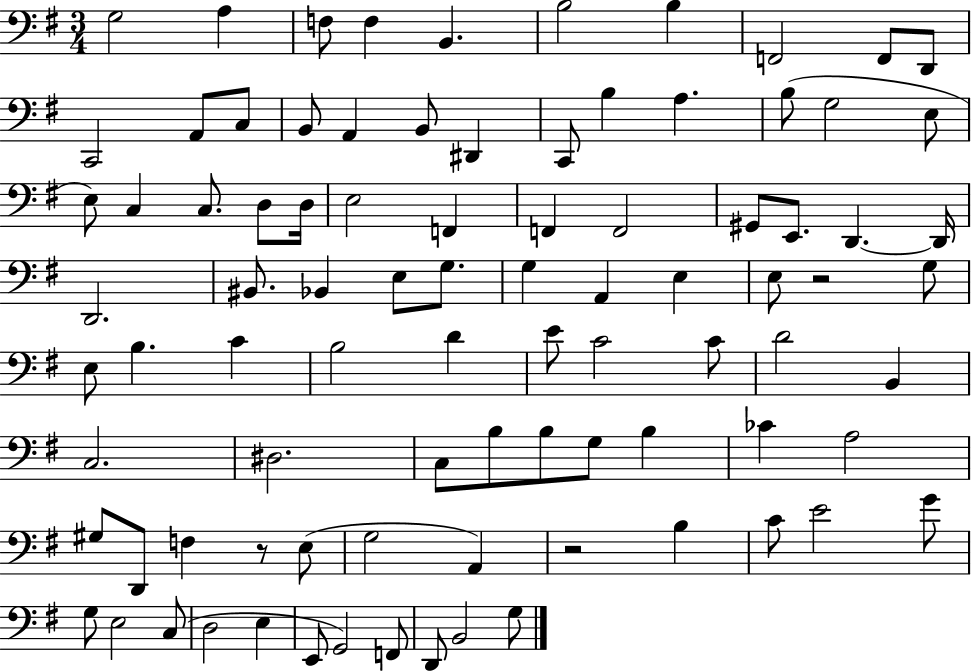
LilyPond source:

{
  \clef bass
  \numericTimeSignature
  \time 3/4
  \key g \major
  g2 a4 | f8 f4 b,4. | b2 b4 | f,2 f,8 d,8 | \break c,2 a,8 c8 | b,8 a,4 b,8 dis,4 | c,8 b4 a4. | b8( g2 e8 | \break e8) c4 c8. d8 d16 | e2 f,4 | f,4 f,2 | gis,8 e,8. d,4.~ d,16 | \break d,2. | bis,8. bes,4 e8 g8. | g4 a,4 e4 | e8 r2 g8 | \break e8 b4. c'4 | b2 d'4 | e'8 c'2 c'8 | d'2 b,4 | \break c2. | dis2. | c8 b8 b8 g8 b4 | ces'4 a2 | \break gis8 d,8 f4 r8 e8( | g2 a,4) | r2 b4 | c'8 e'2 g'8 | \break g8 e2 c8( | d2 e4 | e,8 g,2) f,8 | d,8 b,2 g8 | \break \bar "|."
}